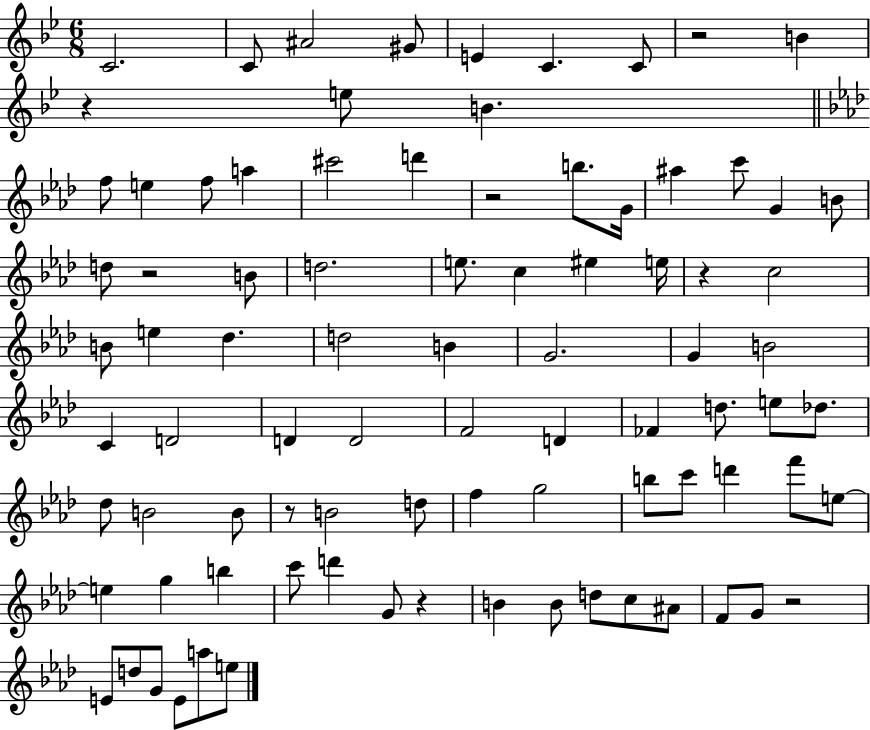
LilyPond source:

{
  \clef treble
  \numericTimeSignature
  \time 6/8
  \key bes \major
  c'2. | c'8 ais'2 gis'8 | e'4 c'4. c'8 | r2 b'4 | \break r4 e''8 b'4. | \bar "||" \break \key aes \major f''8 e''4 f''8 a''4 | cis'''2 d'''4 | r2 b''8. g'16 | ais''4 c'''8 g'4 b'8 | \break d''8 r2 b'8 | d''2. | e''8. c''4 eis''4 e''16 | r4 c''2 | \break b'8 e''4 des''4. | d''2 b'4 | g'2. | g'4 b'2 | \break c'4 d'2 | d'4 d'2 | f'2 d'4 | fes'4 d''8. e''8 des''8. | \break des''8 b'2 b'8 | r8 b'2 d''8 | f''4 g''2 | b''8 c'''8 d'''4 f'''8 e''8~ | \break e''4 g''4 b''4 | c'''8 d'''4 g'8 r4 | b'4 b'8 d''8 c''8 ais'8 | f'8 g'8 r2 | \break e'8 d''8 g'8 e'8 a''8 e''8 | \bar "|."
}